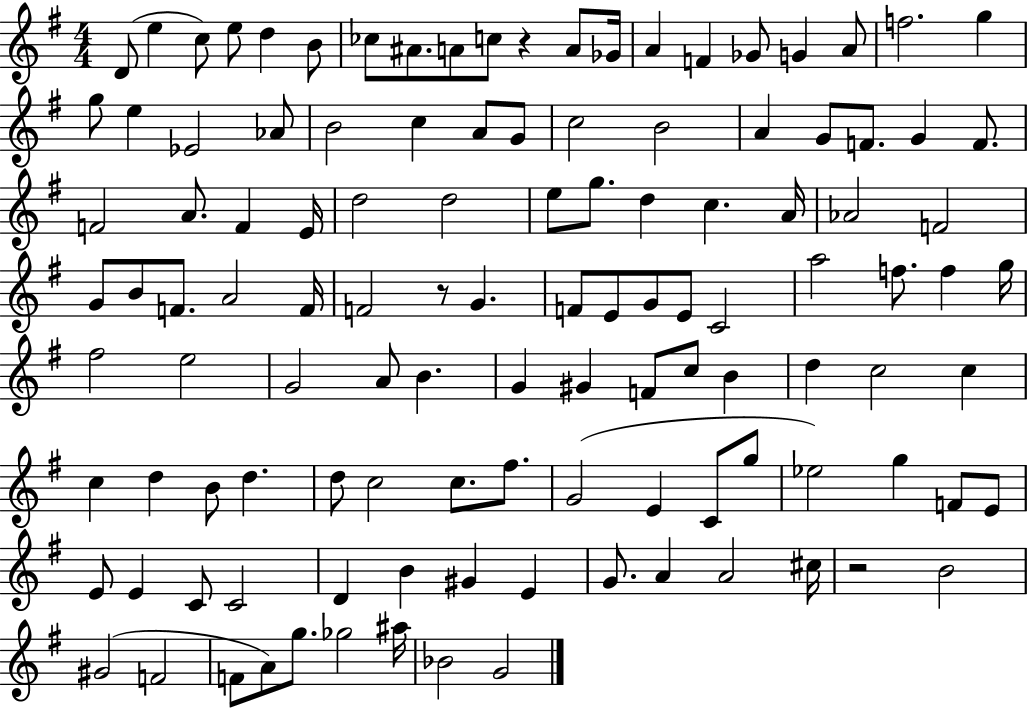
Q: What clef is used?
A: treble